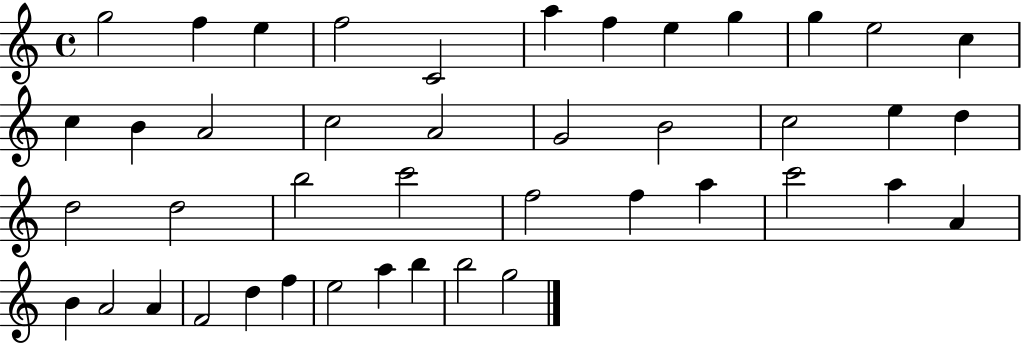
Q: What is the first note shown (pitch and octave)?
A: G5